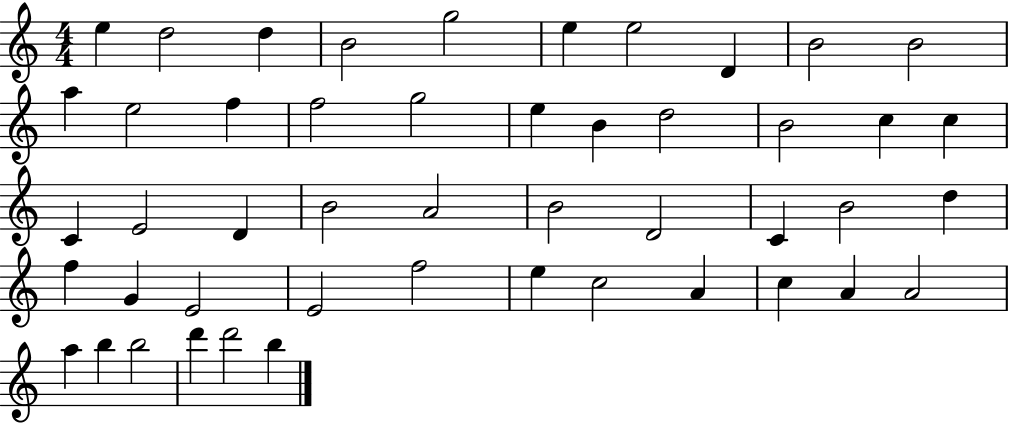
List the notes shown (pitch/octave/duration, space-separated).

E5/q D5/h D5/q B4/h G5/h E5/q E5/h D4/q B4/h B4/h A5/q E5/h F5/q F5/h G5/h E5/q B4/q D5/h B4/h C5/q C5/q C4/q E4/h D4/q B4/h A4/h B4/h D4/h C4/q B4/h D5/q F5/q G4/q E4/h E4/h F5/h E5/q C5/h A4/q C5/q A4/q A4/h A5/q B5/q B5/h D6/q D6/h B5/q